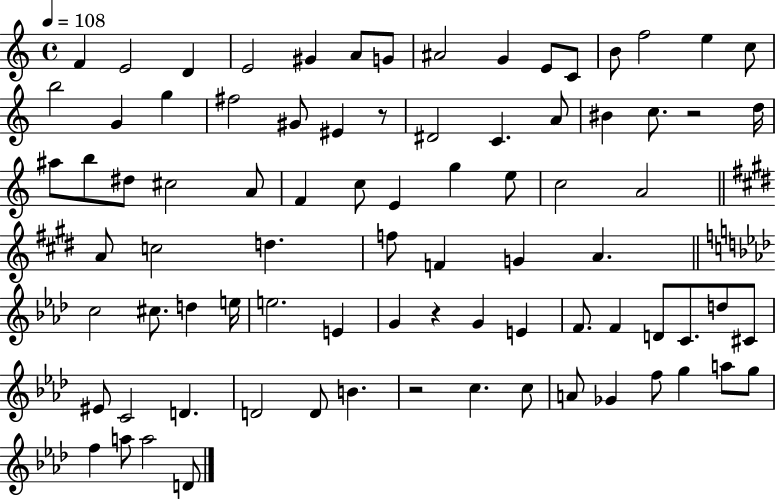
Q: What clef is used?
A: treble